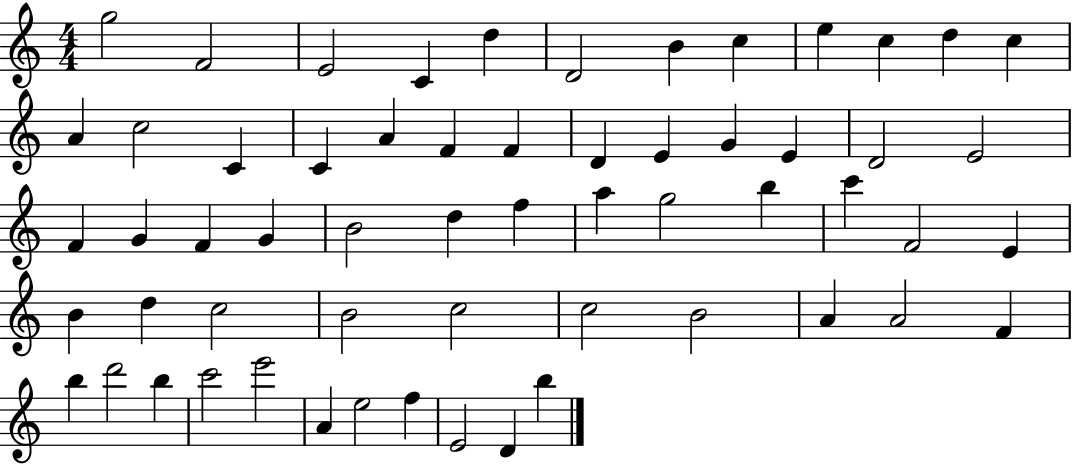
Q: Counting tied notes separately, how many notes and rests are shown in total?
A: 59